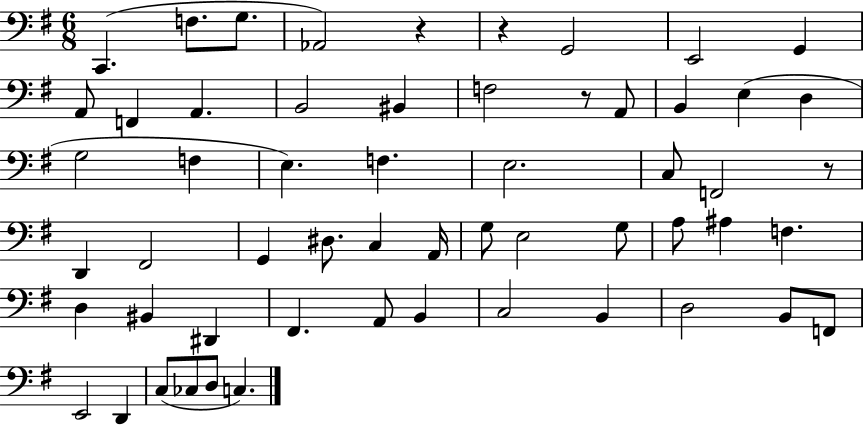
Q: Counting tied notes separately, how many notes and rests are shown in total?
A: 57